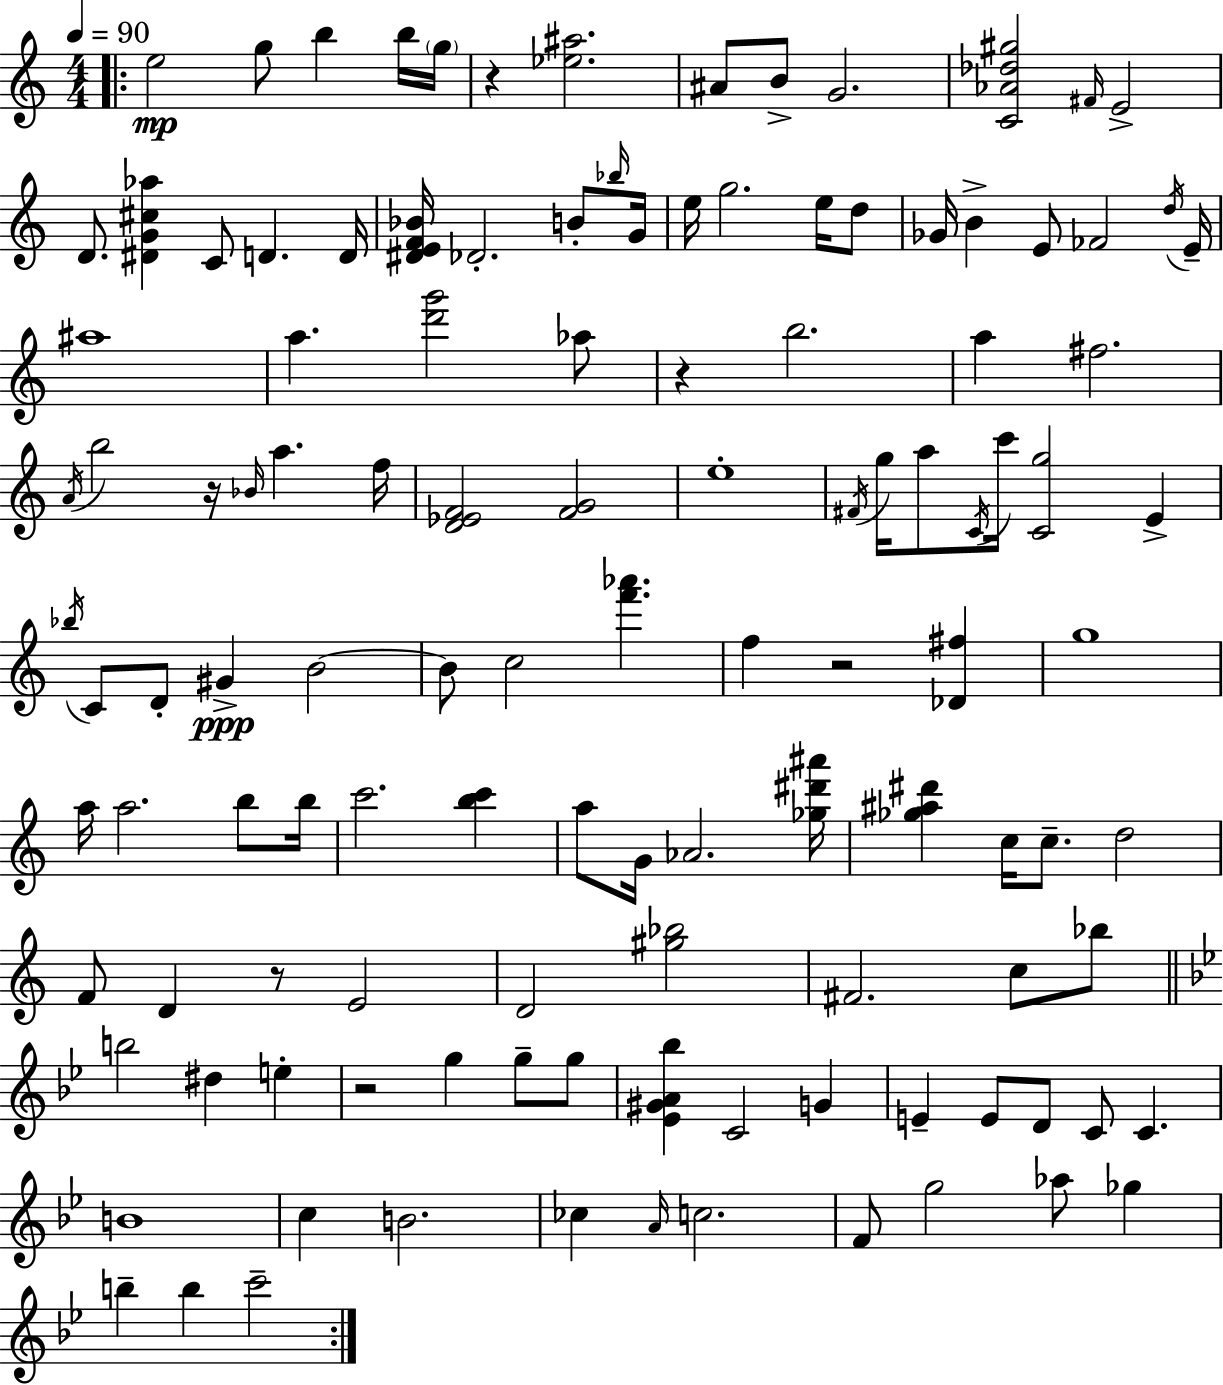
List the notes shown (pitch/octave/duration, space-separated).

E5/h G5/e B5/q B5/s G5/s R/q [Eb5,A#5]/h. A#4/e B4/e G4/h. [C4,Ab4,Db5,G#5]/h {F#4/s} E4/h D4/e. [D#4,G4,C#5,Ab5]/q C4/e D4/q. D4/s [D#4,E4,F4,Bb4]/s Db4/h. B4/e {Bb5/s} G4/s E5/s G5/h. E5/s D5/e Gb4/s B4/q E4/e Fb4/h {D5/s} E4/s A#5/w A5/q. [D6,G6]/h Ab5/e R/q B5/h. A5/q F#5/h. {A4/s} B5/h R/s {Bb4/s} A5/q. F5/s [D4,Eb4,F4]/h [F4,G4]/h E5/w {F#4/s} G5/s A5/e {C4/s} C6/s [C4,G5]/h E4/q {Bb5/s} C4/e D4/e G#4/q B4/h B4/e C5/h [F6,Ab6]/q. F5/q R/h [Db4,F#5]/q G5/w A5/s A5/h. B5/e B5/s C6/h. [B5,C6]/q A5/e G4/s Ab4/h. [Gb5,D#6,A#6]/s [Gb5,A#5,D#6]/q C5/s C5/e. D5/h F4/e D4/q R/e E4/h D4/h [G#5,Bb5]/h F#4/h. C5/e Bb5/e B5/h D#5/q E5/q R/h G5/q G5/e G5/e [Eb4,G#4,A4,Bb5]/q C4/h G4/q E4/q E4/e D4/e C4/e C4/q. B4/w C5/q B4/h. Cb5/q {A4/s} C5/h. F4/e G5/h Ab5/e Gb5/q B5/q B5/q C6/h